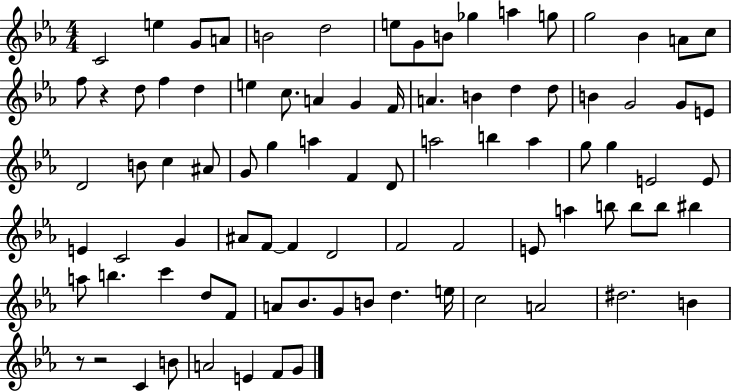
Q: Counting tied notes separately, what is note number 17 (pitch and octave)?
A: F5